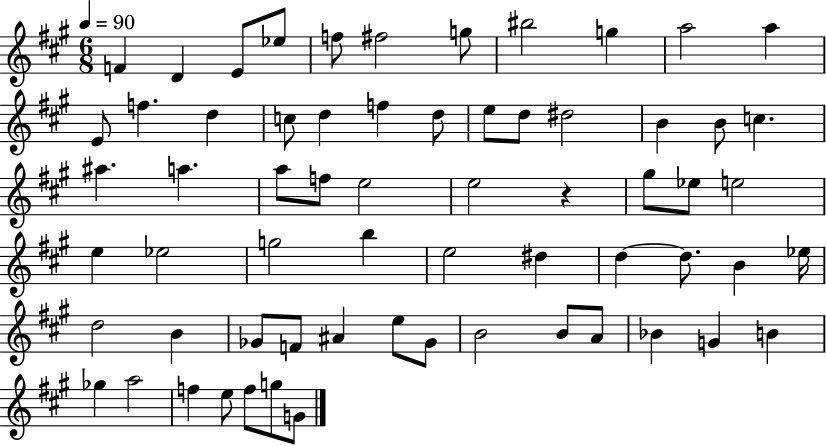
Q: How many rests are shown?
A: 1